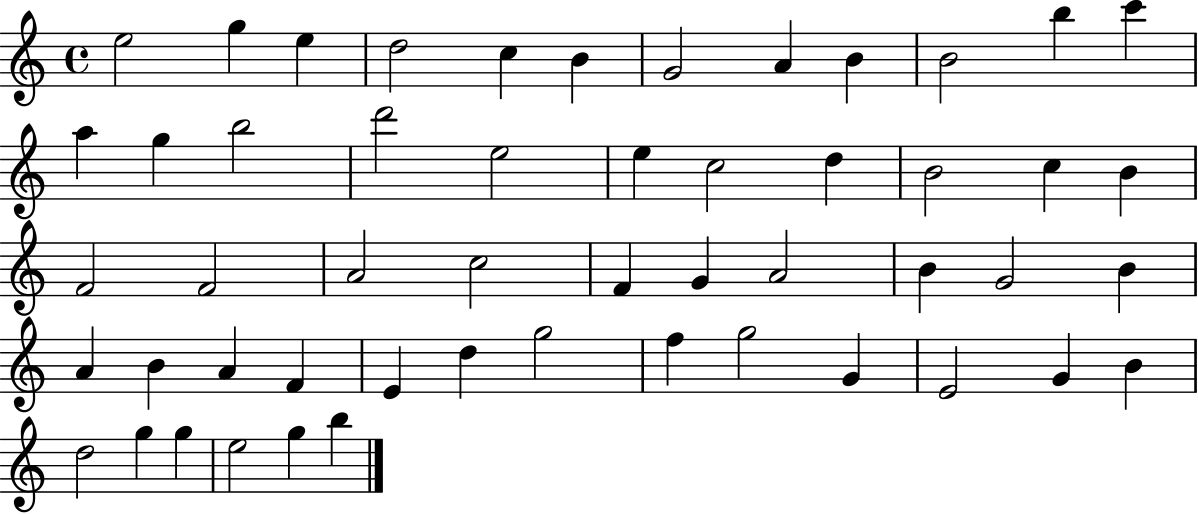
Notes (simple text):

E5/h G5/q E5/q D5/h C5/q B4/q G4/h A4/q B4/q B4/h B5/q C6/q A5/q G5/q B5/h D6/h E5/h E5/q C5/h D5/q B4/h C5/q B4/q F4/h F4/h A4/h C5/h F4/q G4/q A4/h B4/q G4/h B4/q A4/q B4/q A4/q F4/q E4/q D5/q G5/h F5/q G5/h G4/q E4/h G4/q B4/q D5/h G5/q G5/q E5/h G5/q B5/q